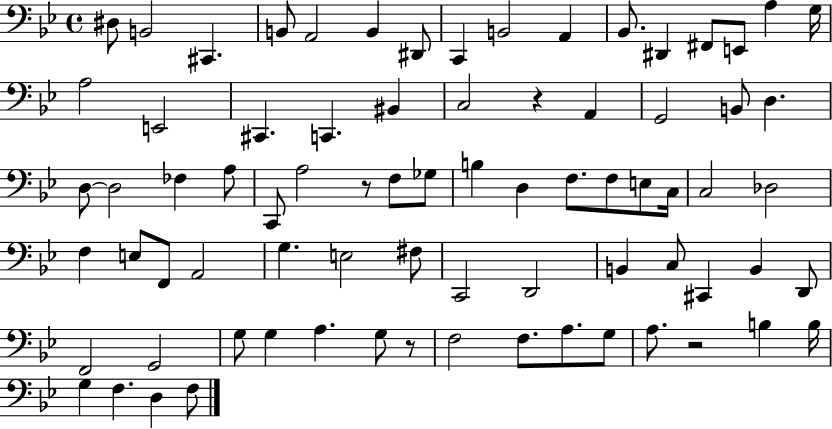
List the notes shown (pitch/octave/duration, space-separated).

D#3/e B2/h C#2/q. B2/e A2/h B2/q D#2/e C2/q B2/h A2/q Bb2/e. D#2/q F#2/e E2/e A3/q G3/s A3/h E2/h C#2/q. C2/q. B#2/q C3/h R/q A2/q G2/h B2/e D3/q. D3/e D3/h Fb3/q A3/e C2/e A3/h R/e F3/e Gb3/e B3/q D3/q F3/e. F3/e E3/e C3/s C3/h Db3/h F3/q E3/e F2/e A2/h G3/q. E3/h F#3/e C2/h D2/h B2/q C3/e C#2/q B2/q D2/e F2/h G2/h G3/e G3/q A3/q. G3/e R/e F3/h F3/e. A3/e. G3/e A3/e. R/h B3/q B3/s G3/q F3/q. D3/q F3/e